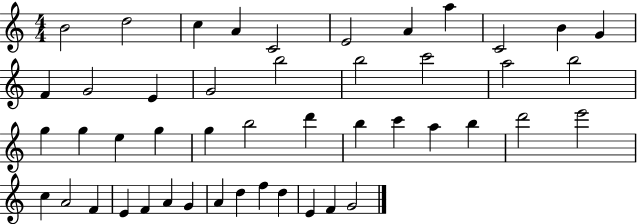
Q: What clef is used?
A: treble